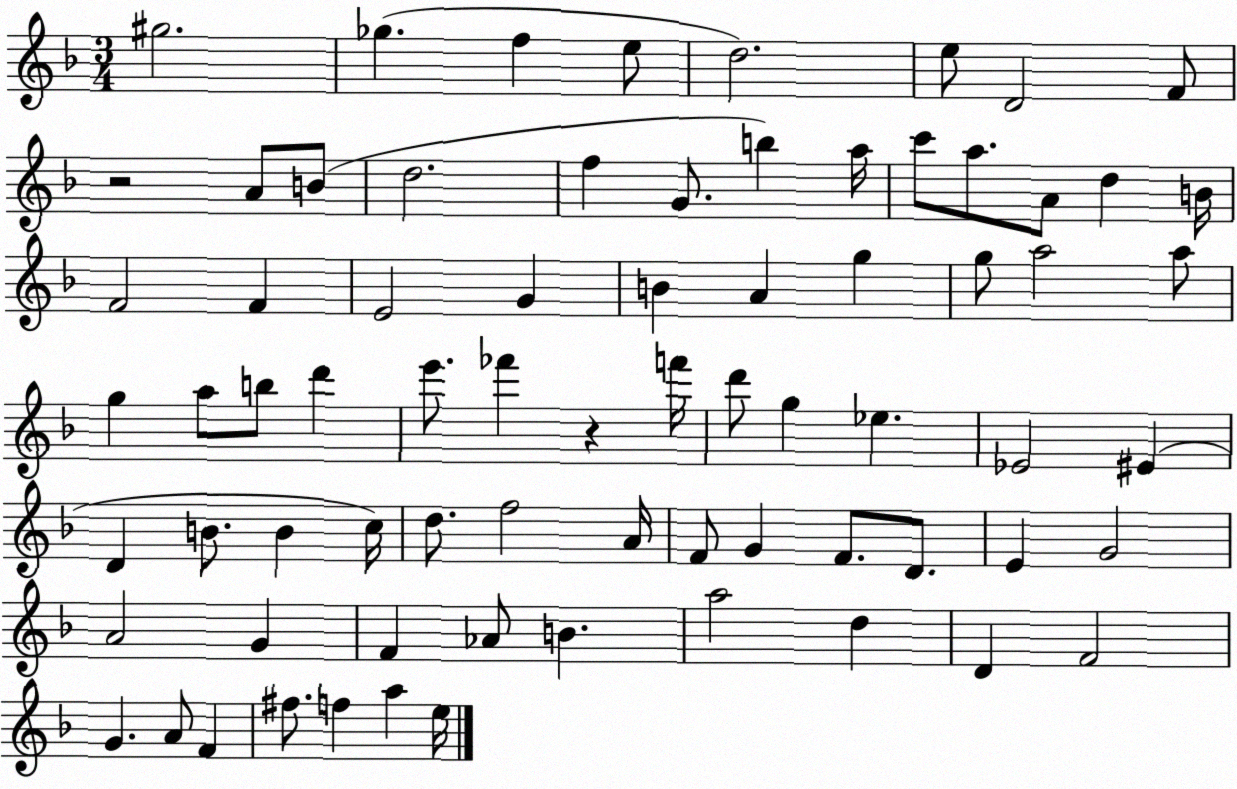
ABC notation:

X:1
T:
M:3/4
L:1/8
K:F
^g6 | (_g3 f2 e | d6) | e D4 F |
z4 A (=B | d6 | f2 G3/2 =b2) a/2 | c' a3/2 A d2 =B/2 |
F4 F2 | E4 G2 | =B2 A2 g2 | g a4 a |
g2 a =b d'2 | e'3/2 _f'2 z2 =f'/2 | d' g2 _e3 | _E4 (^E2 |
D2 =B3/2 =B2 c/2) | d3/2 f4 A/2 | F G2 F3/2 D3/2 | E2 G4 |
A4 G2 | F2 _A =B3 | a4 d2 | D2 F4 |
G3 A F2 | ^f3/2 =f2 a2 e/2 |]